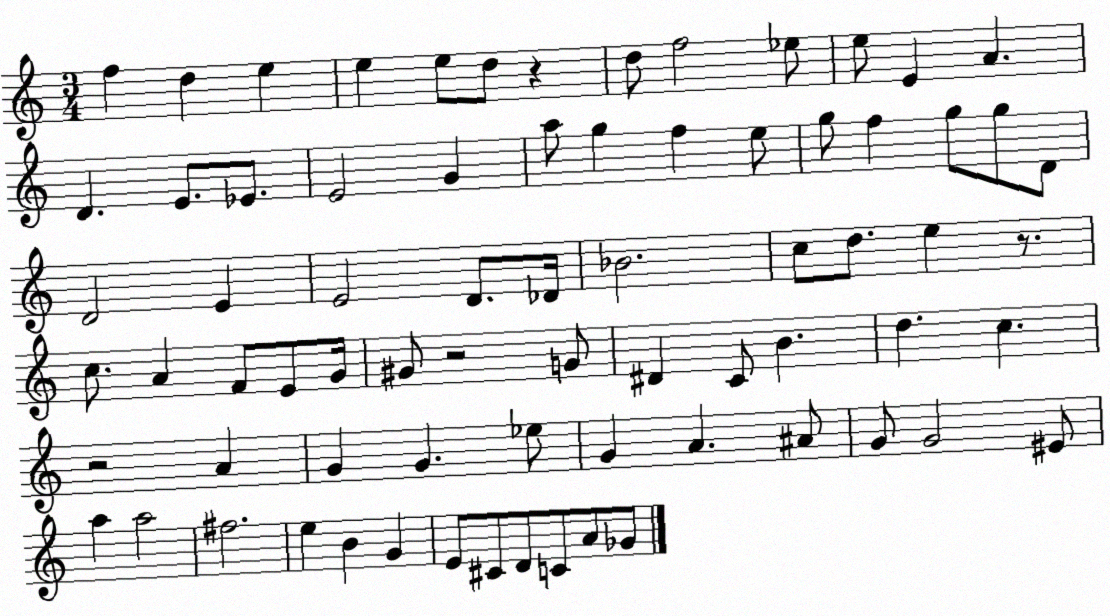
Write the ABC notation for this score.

X:1
T:
M:3/4
L:1/8
K:C
f2 d2 e2 | e2 e d z2 | d f4 _e | e E2 A3 |
D3 E3/2 _E3/2 | E4 G2 | a g2 f2 e | g f2 g g D |
D4 E2 | E4 D3/2 _D/2 | _B6 | c d3/2 e2 z3/2 |
c3/2 A2 F E G/2 | ^G z4 =G | ^D2 C B3 | d3 c3 |
z4 A2 | G2 G3 _e | G2 A3 ^A | G G4 ^E |
a2 a4 | ^f6 | e2 B2 G2 | E ^C D =C A _G |]